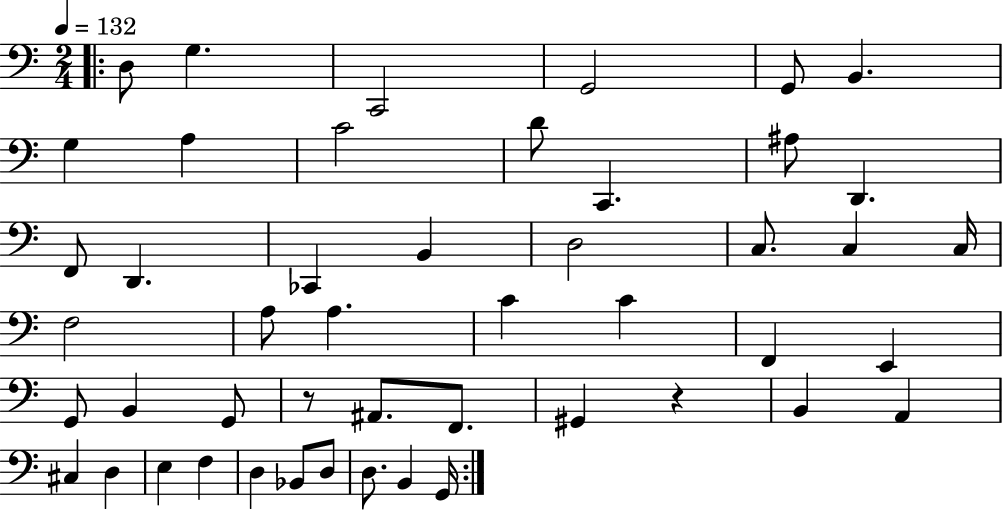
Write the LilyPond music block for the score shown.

{
  \clef bass
  \numericTimeSignature
  \time 2/4
  \key c \major
  \tempo 4 = 132
  \repeat volta 2 { \bar ".|:" d8 g4. | c,2 | g,2 | g,8 b,4. | \break g4 a4 | c'2 | d'8 c,4. | ais8 d,4. | \break f,8 d,4. | ces,4 b,4 | d2 | c8. c4 c16 | \break f2 | a8 a4. | c'4 c'4 | f,4 e,4 | \break g,8 b,4 g,8 | r8 ais,8. f,8. | gis,4 r4 | b,4 a,4 | \break cis4 d4 | e4 f4 | d4 bes,8 d8 | d8. b,4 g,16 | \break }
}